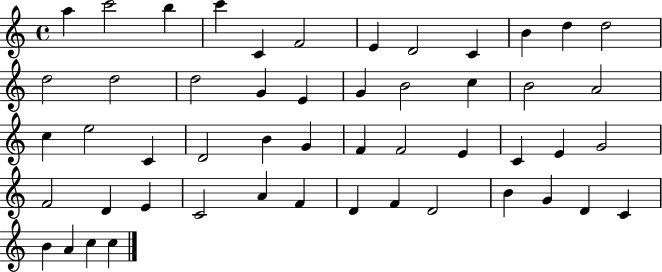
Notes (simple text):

A5/q C6/h B5/q C6/q C4/q F4/h E4/q D4/h C4/q B4/q D5/q D5/h D5/h D5/h D5/h G4/q E4/q G4/q B4/h C5/q B4/h A4/h C5/q E5/h C4/q D4/h B4/q G4/q F4/q F4/h E4/q C4/q E4/q G4/h F4/h D4/q E4/q C4/h A4/q F4/q D4/q F4/q D4/h B4/q G4/q D4/q C4/q B4/q A4/q C5/q C5/q